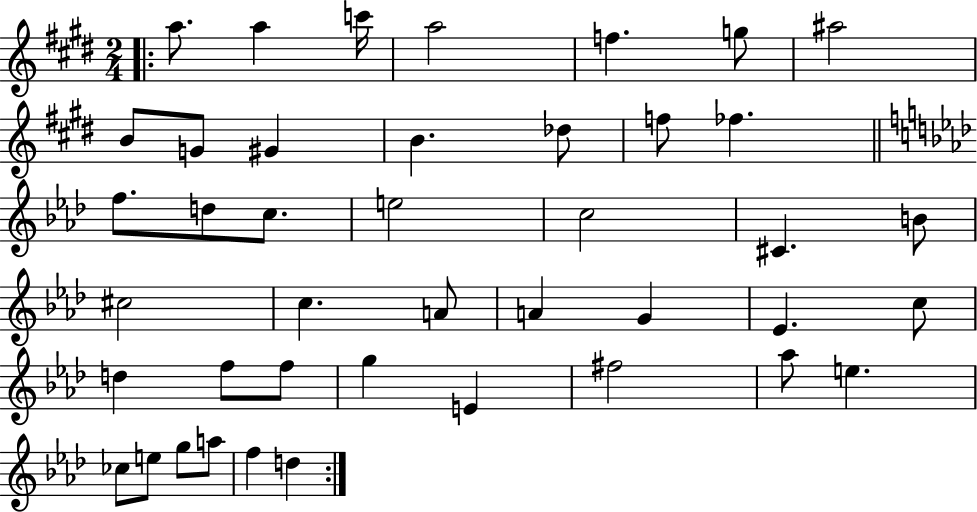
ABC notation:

X:1
T:
M:2/4
L:1/8
K:E
|: a3/2 a2 =c'/2 | a4 | =f3 =g | ^a4 |
B =G ^G2 | B3 _d | =f _f3 ||
K:Fm
f3/2 =d c3/2 | =e4 | c4 | ^C3 =B |
^c4 | c3 =A | =A2 G2 | E3 c |
=d2 f f | g2 =E2 | ^f4 | a =e3 |
_c =e g =a | f2 =d2 :|